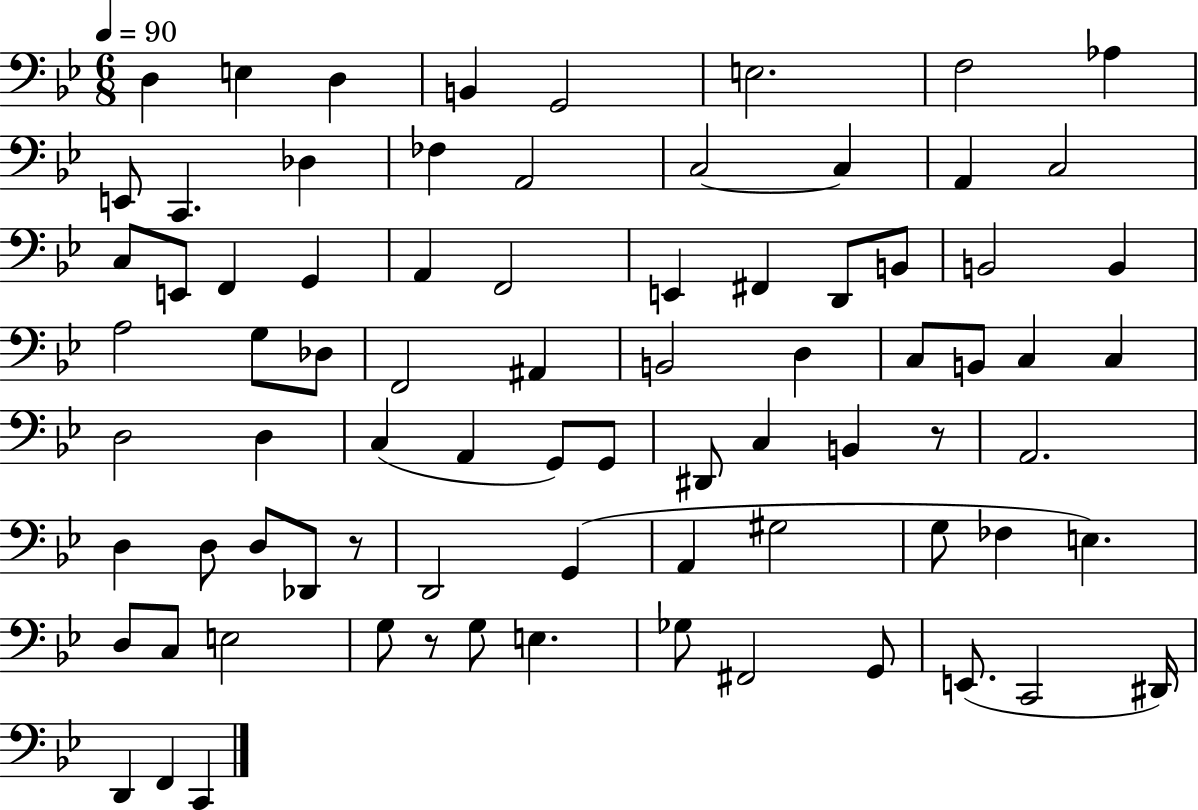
X:1
T:
M:6/8
L:1/8
Q:1/4=90
K:Bb clef=bass
D,2 =E,2 D,2 | =B,,2 G,,4 | =E,6 | F,4 _A,2 |
=E,, C,,3 _D,2 | _F,2 A,,4 | C,4- C,2 | A,,2 C,4 |
C, =E,, F,,2 G,,2 | A,,2 F,,4 | =E,,2 ^F,,2 D,, =B,, | =B,,4 =B,,2 |
A,4 G, _D, | F,,4 ^A,,2 | =B,,4 D,2 | C, =B,, C,2 C,2 |
D,4 D,2 | (C,2 A,,2 G,,) G,, | ^D,, C,2 =B,,2 z | A,,6 |
D,2 D, D, _D,, z | D,,4 (G,,2 | A,,2 ^G,4 | G, _F,2 =E,3) |
D, C, =E,4 | G, z G, =E,3 | _G, ^F,,4 =G,, | (=E,,3/2 C,,4 ^D,,/2) |
D,,2 F,,2 C,,2 |]